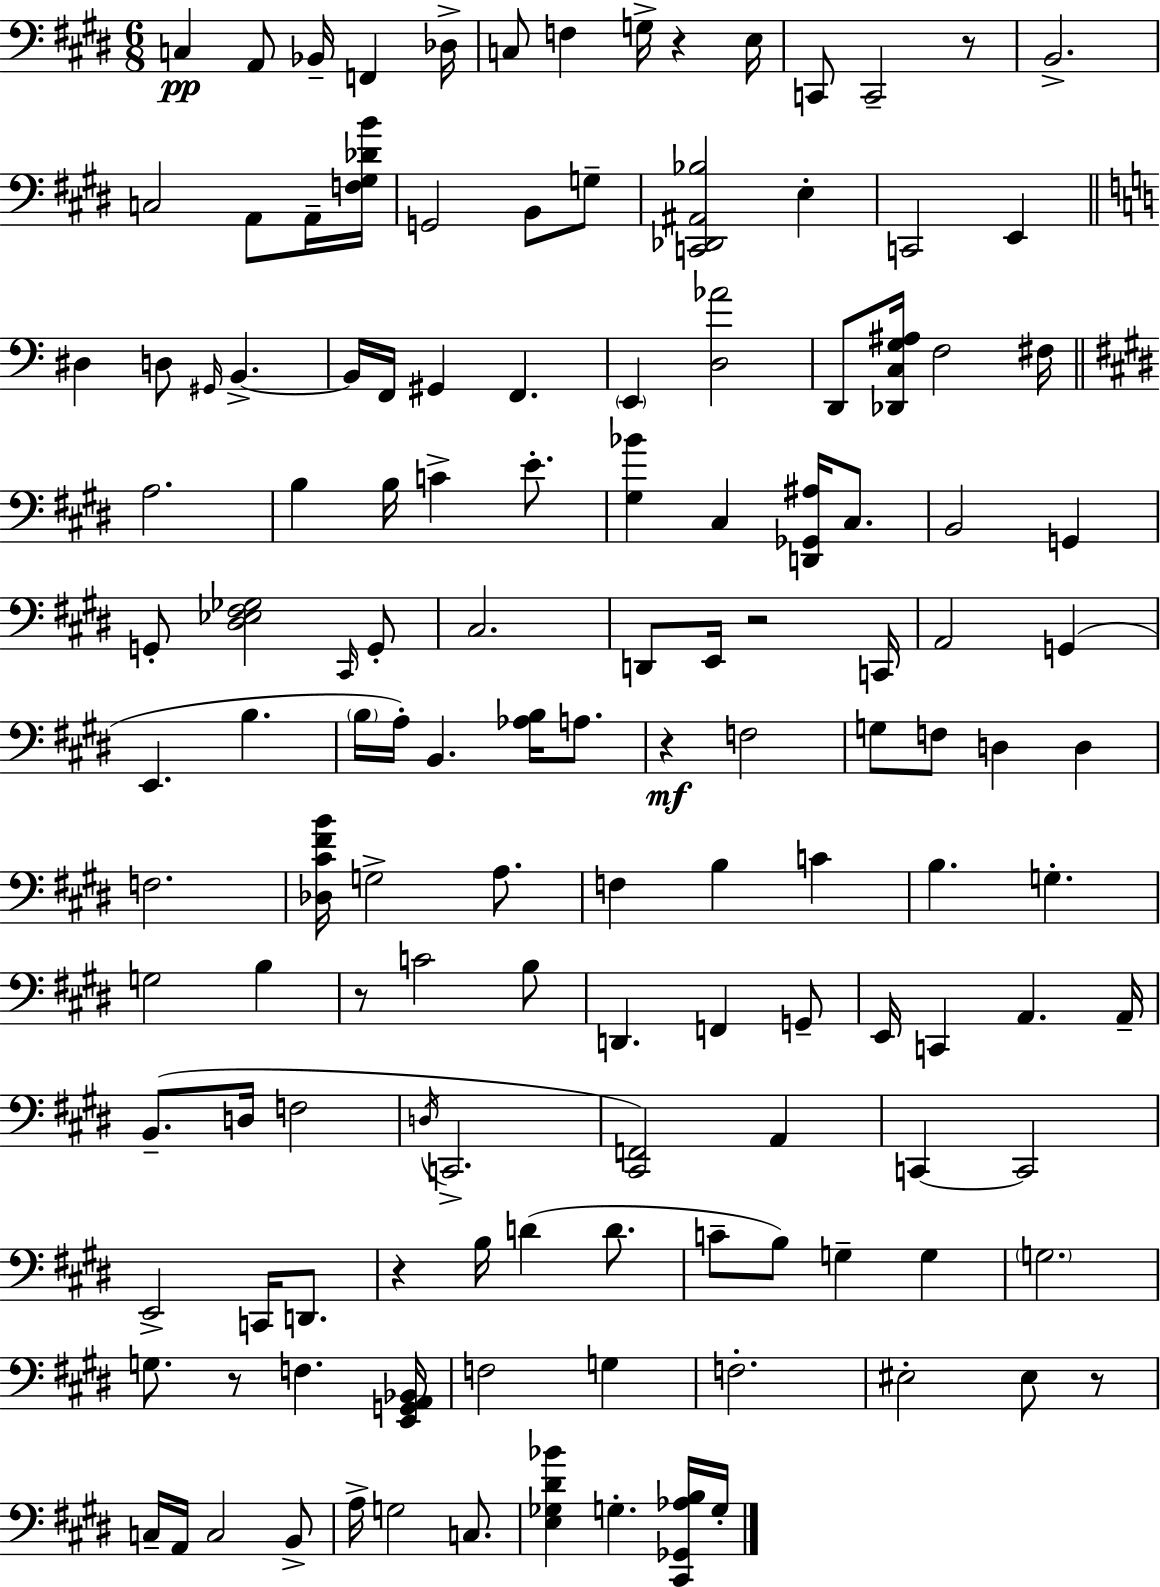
C3/q A2/e Bb2/s F2/q Db3/s C3/e F3/q G3/s R/q E3/s C2/e C2/h R/e B2/h. C3/h A2/e A2/s [F3,G#3,Db4,B4]/s G2/h B2/e G3/e [C2,Db2,A#2,Bb3]/h E3/q C2/h E2/q D#3/q D3/e {G#2/s} B2/q. B2/s F2/s G#2/q F2/q. E2/q [D3,Ab4]/h D2/e [Db2,C3,G3,A#3]/s F3/h F#3/s A3/h. B3/q B3/s C4/q E4/e. [G#3,Bb4]/q C#3/q [D2,Gb2,A#3]/s C#3/e. B2/h G2/q G2/e [D#3,Eb3,F#3,Gb3]/h {C#2/s} G2/e C#3/h. D2/e E2/s R/h C2/s A2/h G2/q E2/q. B3/q. B3/s A3/s B2/q. [Ab3,B3]/s A3/e. R/q F3/h G3/e F3/e D3/q D3/q F3/h. [Db3,C#4,F#4,B4]/s G3/h A3/e. F3/q B3/q C4/q B3/q. G3/q. G3/h B3/q R/e C4/h B3/e D2/q. F2/q G2/e E2/s C2/q A2/q. A2/s B2/e. D3/s F3/h {D3/s} C2/h. [C#2,F2]/h A2/q C2/q C2/h E2/h C2/s D2/e. R/q B3/s D4/q D4/e. C4/e B3/e G3/q G3/q G3/h. G3/e. R/e F3/q. [E2,G2,A2,Bb2]/s F3/h G3/q F3/h. E#3/h E#3/e R/e C3/s A2/s C3/h B2/e A3/s G3/h C3/e. [E3,Gb3,D#4,Bb4]/q G3/q. [C#2,Gb2,Ab3,B3]/s G3/s